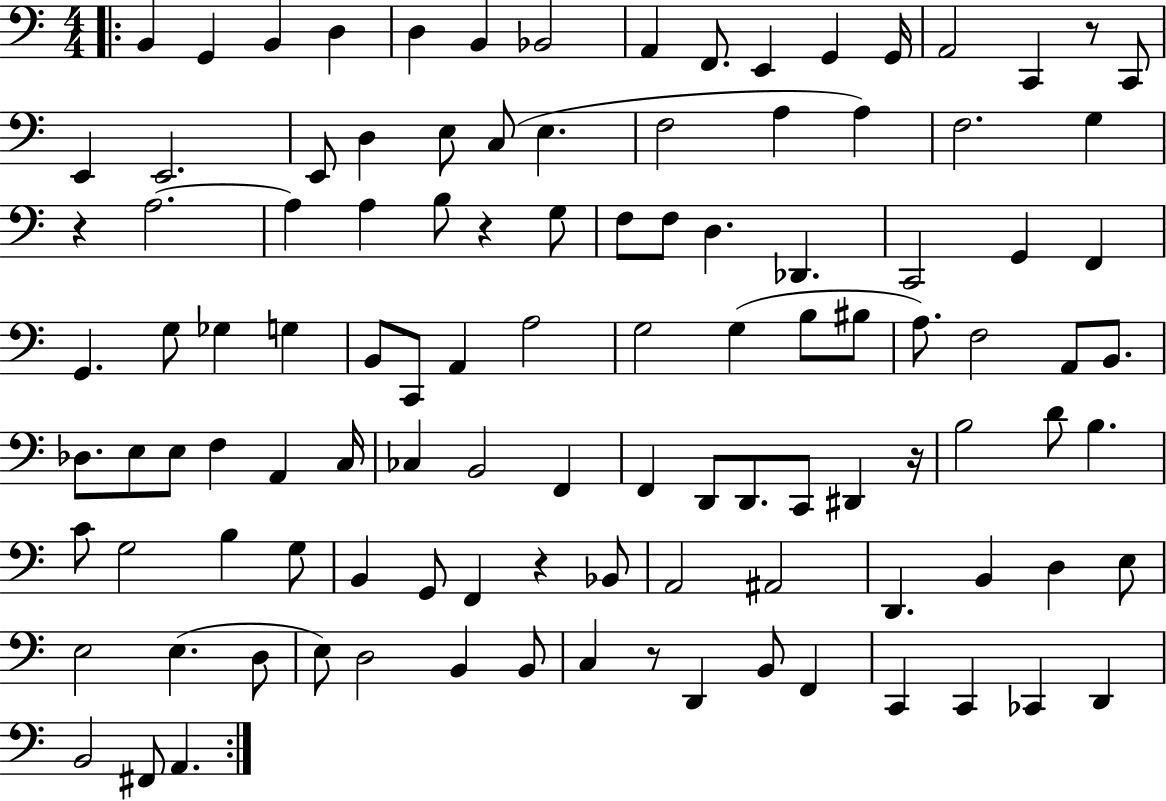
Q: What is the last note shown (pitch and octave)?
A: A2